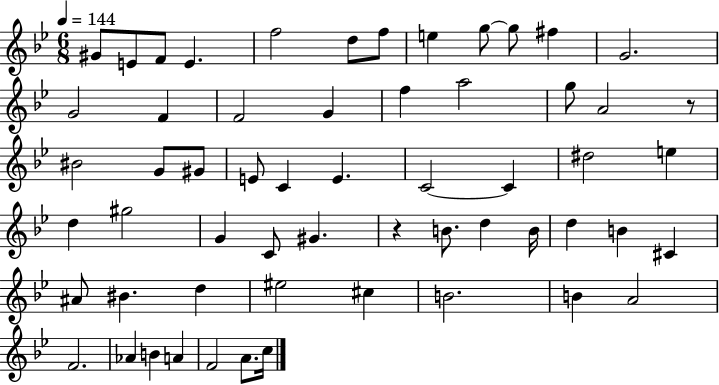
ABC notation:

X:1
T:
M:6/8
L:1/8
Q:1/4=144
K:Bb
^G =E F =E3 | f4 d f | =e2 g- g ^f2 | G6 |
G4 F2 | F4 G2 | f2 a4 | g A4 z |
^B4 G ^G | =E C2 =E3 | C4- C2 | ^d4 =e2 |
d2 ^g4 | G2 C ^G3 | z2 =B3/2 d2 =B/2 | d2 =B2 ^C2 |
^A ^B3 d2 | ^e4 ^c2 | =B6 | =B2 A4 |
F6 | _A2 =B2 =A2 | F4 A3/2 c/2 |]